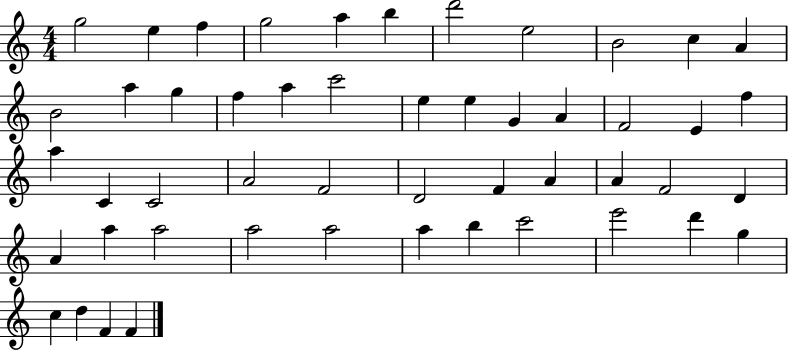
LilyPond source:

{
  \clef treble
  \numericTimeSignature
  \time 4/4
  \key c \major
  g''2 e''4 f''4 | g''2 a''4 b''4 | d'''2 e''2 | b'2 c''4 a'4 | \break b'2 a''4 g''4 | f''4 a''4 c'''2 | e''4 e''4 g'4 a'4 | f'2 e'4 f''4 | \break a''4 c'4 c'2 | a'2 f'2 | d'2 f'4 a'4 | a'4 f'2 d'4 | \break a'4 a''4 a''2 | a''2 a''2 | a''4 b''4 c'''2 | e'''2 d'''4 g''4 | \break c''4 d''4 f'4 f'4 | \bar "|."
}